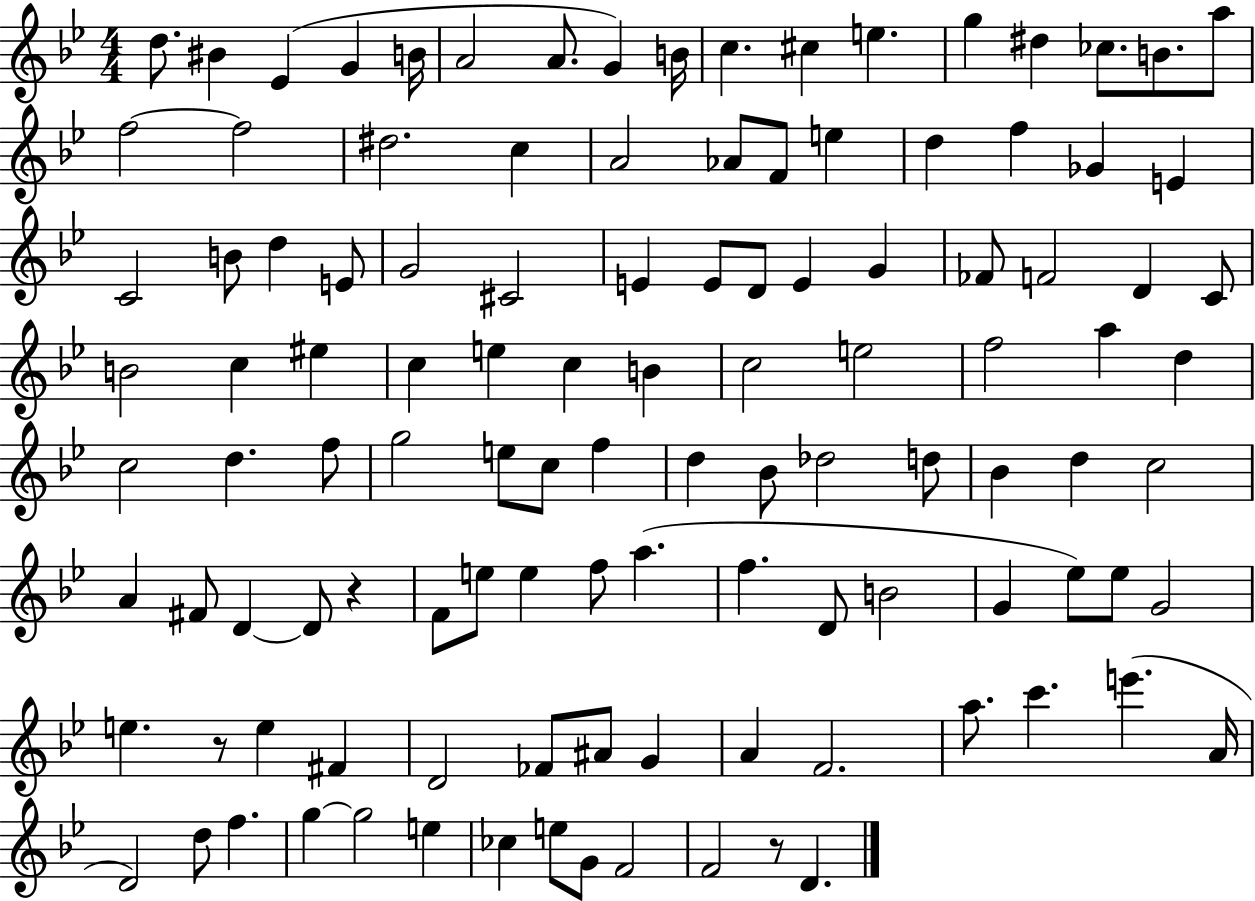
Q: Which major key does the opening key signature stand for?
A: Bb major